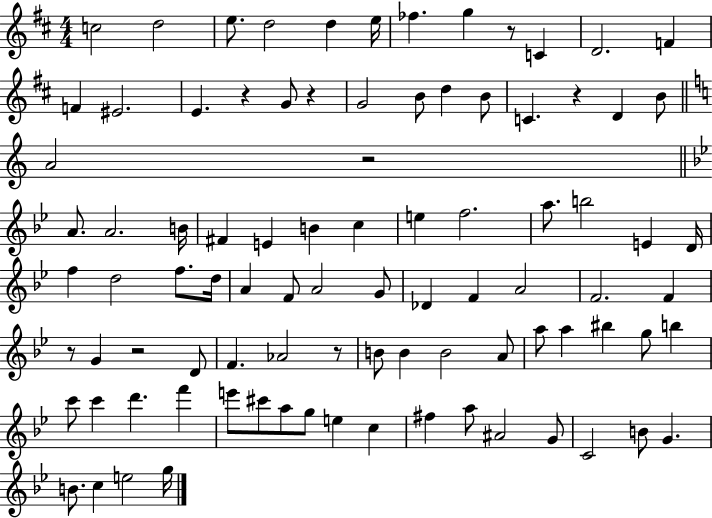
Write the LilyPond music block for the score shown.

{
  \clef treble
  \numericTimeSignature
  \time 4/4
  \key d \major
  c''2 d''2 | e''8. d''2 d''4 e''16 | fes''4. g''4 r8 c'4 | d'2. f'4 | \break f'4 eis'2. | e'4. r4 g'8 r4 | g'2 b'8 d''4 b'8 | c'4. r4 d'4 b'8 | \break \bar "||" \break \key c \major a'2 r2 | \bar "||" \break \key bes \major a'8. a'2. b'16 | fis'4 e'4 b'4 c''4 | e''4 f''2. | a''8. b''2 e'4 d'16 | \break f''4 d''2 f''8. d''16 | a'4 f'8 a'2 g'8 | des'4 f'4 a'2 | f'2. f'4 | \break r8 g'4 r2 d'8 | f'4. aes'2 r8 | b'8 b'4 b'2 a'8 | a''8 a''4 bis''4 g''8 b''4 | \break c'''8 c'''4 d'''4. f'''4 | e'''8 cis'''8 a''8 g''8 e''4 c''4 | fis''4 a''8 ais'2 g'8 | c'2 b'8 g'4. | \break b'8. c''4 e''2 g''16 | \bar "|."
}